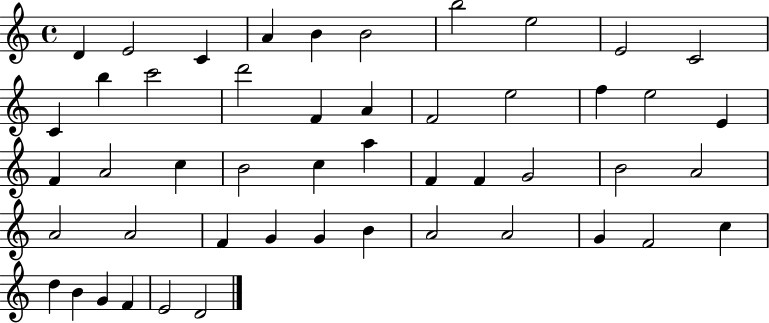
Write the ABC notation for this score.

X:1
T:
M:C
L:1/8
K:C
D2 E4 C2 | A2 B2 B4 | b4 e4 | E4 C4 |
C2 b2 c'4 | d'4 F2 A2 | F4 e4 | f2 e4 E2 |
F2 A4 c2 | B4 c2 a2 | F2 F2 G4 | B4 A4 |
A4 A4 | F2 G2 G2 B2 | A4 A4 | G2 F4 c2 |
d2 B2 G2 F2 | E4 D4 |]